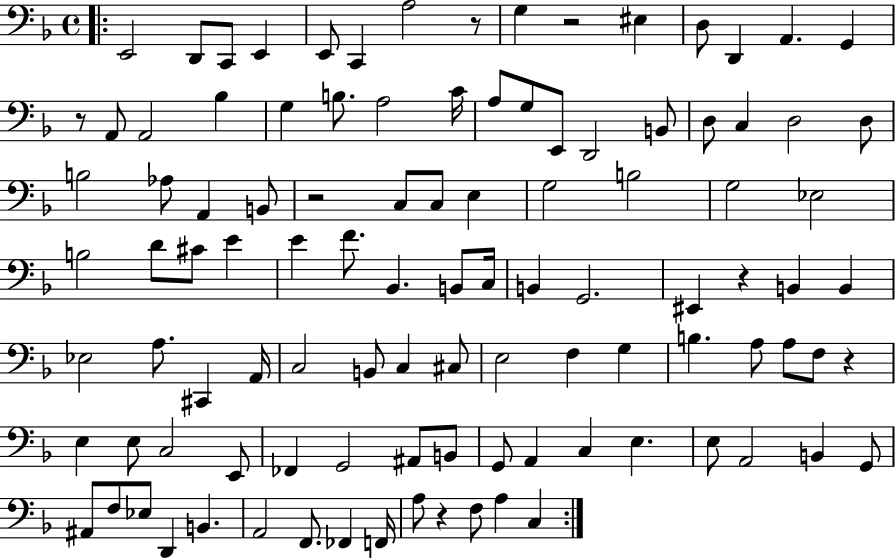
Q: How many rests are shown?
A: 7